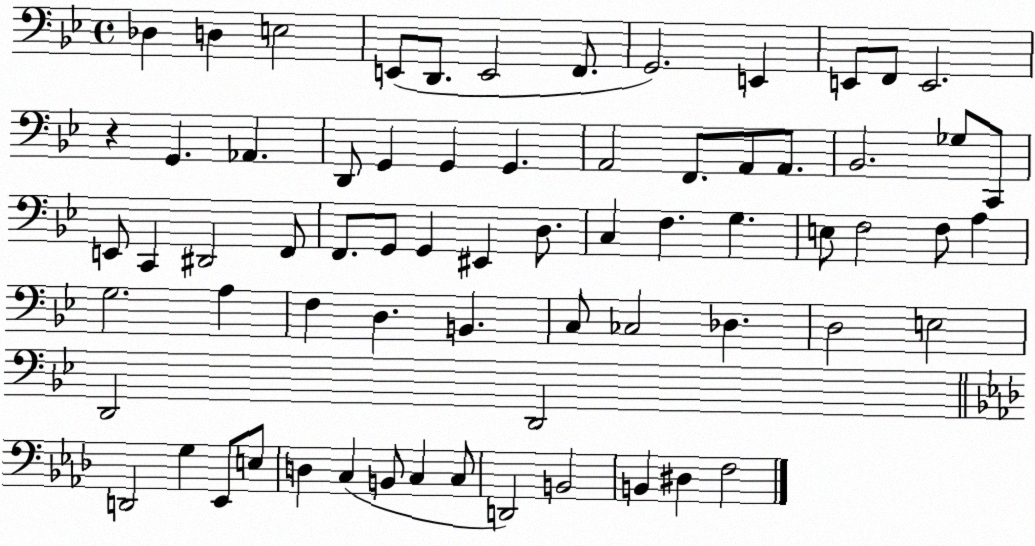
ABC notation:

X:1
T:
M:C
L:1/8
K:Bb clef=bass
_D,2 =D,2 =E,4 | (=E,, D,,3/2 =E,,4 F,,3/2 | G,,6) =E,,2 | =E,, F,, =E,,6 |
z2 G,,3 _A,,3 | D,, G,,2 G,,2 G,,3 | A,,4 F,,3/2 A,, A,,3/2 | B,,6 _G, C,, |
=E,, C,,2 ^D,,4 F,, | F,,3/2 G,, G,,2 ^E,,2 D,3/2 | C,2 F,3 G,3 | =E, F,4 F, A,2 |
G,6 A,2 | F,2 D,3 =B,,3 | C, _C,4 _D,3 | D,4 =E,4 |
D,,4 D,,4 ||
K:Fm clef=bass
=D,,4 G,2 E,, =E, | =D,2 (C,2 =B,, C,2 C, | =D,,4) =B,,4 | =B,,2 ^D,2 F,4 |]